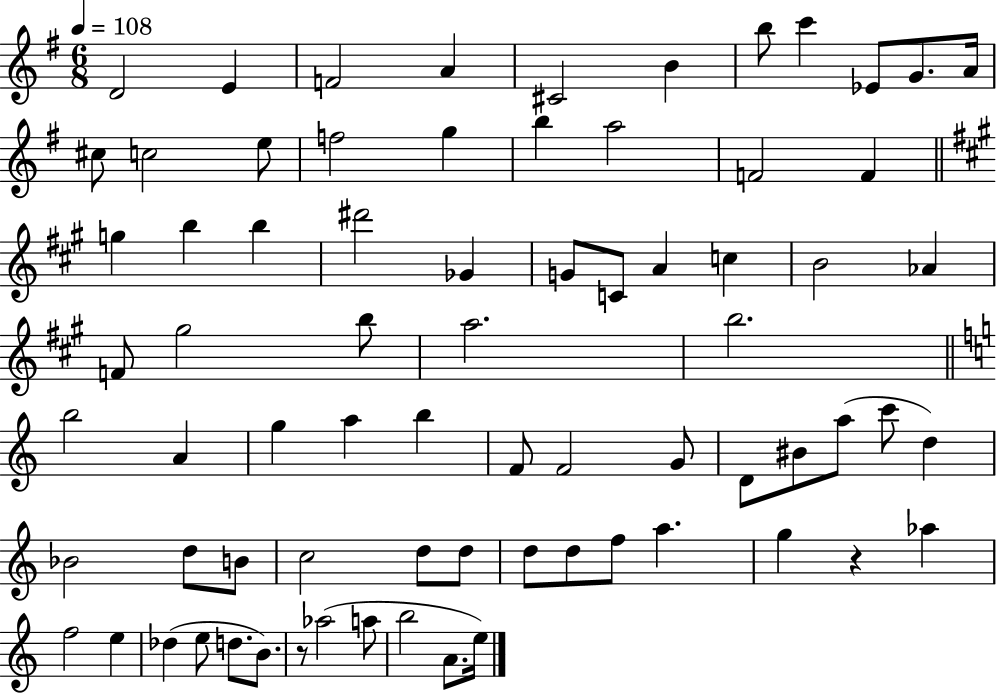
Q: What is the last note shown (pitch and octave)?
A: E5